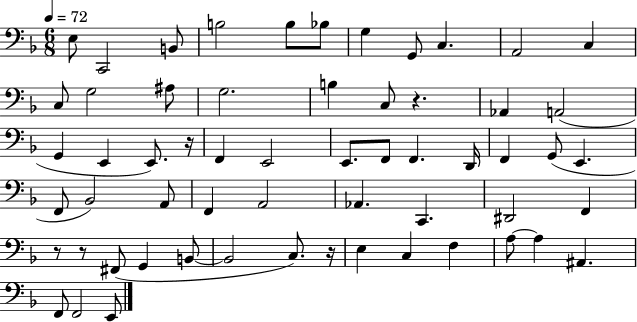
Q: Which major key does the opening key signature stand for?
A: F major